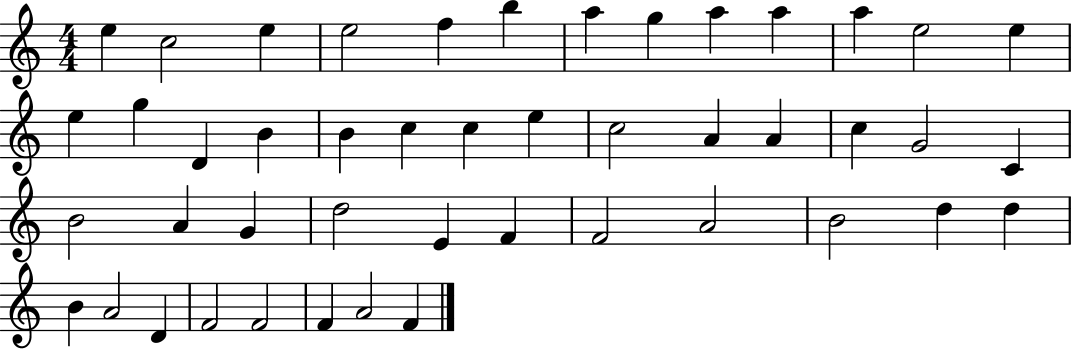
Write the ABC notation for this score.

X:1
T:
M:4/4
L:1/8
K:C
e2 c4 e2 | e4 f2 b2 | a2 g2 a2 a2 | a2 e4 e2 |
e2 g2 D2 B2 | B2 c2 c2 e2 | c4 A2 A2 | c2 G4 C2 |
B4 A2 G2 | d4 E2 F2 | F4 A4 | B4 d2 d2 |
B2 A4 D2 | F4 F4 | F2 A4 F2 |]